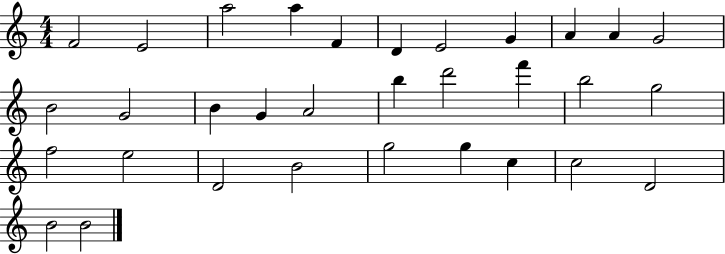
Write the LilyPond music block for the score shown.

{
  \clef treble
  \numericTimeSignature
  \time 4/4
  \key c \major
  f'2 e'2 | a''2 a''4 f'4 | d'4 e'2 g'4 | a'4 a'4 g'2 | \break b'2 g'2 | b'4 g'4 a'2 | b''4 d'''2 f'''4 | b''2 g''2 | \break f''2 e''2 | d'2 b'2 | g''2 g''4 c''4 | c''2 d'2 | \break b'2 b'2 | \bar "|."
}